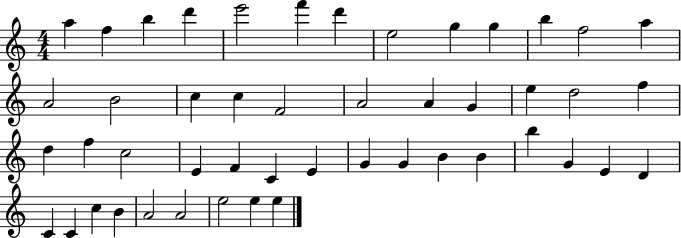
X:1
T:
M:4/4
L:1/8
K:C
a2 f2 b2 d'2 | e'4 f'2 d'2 | e4 g2 g2 | b2 f4 a2 |
A4 B4 | c2 c2 F4 | A4 A2 G2 | e2 d4 f2 |
d2 f2 c4 | E2 F2 C2 E2 | G2 G2 B2 B2 | b2 G2 E2 D2 |
C2 C2 c2 B2 | A4 A4 | e4 e2 e2 |]